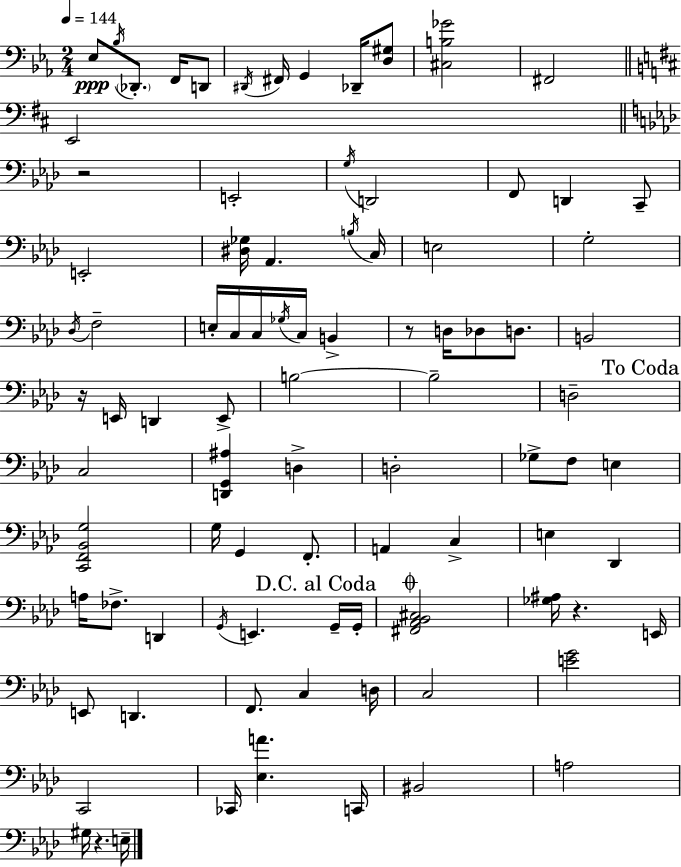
Eb3/e {Bb3/s} Db2/e. F2/s D2/e {D#2/s} F#2/s G2/q Db2/s [D3,G#3]/e [C#3,B3,Gb4]/h F#2/h E2/h R/h E2/h {G3/s} D2/h F2/e D2/q C2/e E2/h [D#3,Gb3]/s Ab2/q. {B3/s} C3/s E3/h G3/h {Db3/s} F3/h E3/s C3/s C3/s {Gb3/s} C3/s B2/q R/e D3/s Db3/e D3/e. B2/h R/s E2/s D2/q E2/e B3/h B3/h D3/h C3/h [D2,G2,A#3]/q D3/q D3/h Gb3/e F3/e E3/q [C2,F2,Bb2,G3]/h G3/s G2/q F2/e. A2/q C3/q E3/q Db2/q A3/s Fb3/e. D2/q {G2/s} E2/q. G2/s G2/s [F#2,Ab2,Bb2,C#3]/h [Gb3,A#3]/s R/q. E2/s E2/e D2/q. F2/e. C3/q D3/s C3/h [E4,G4]/h C2/h Cb2/s [Eb3,A4]/q. C2/s B#2/h A3/h G#3/s R/q. E3/s